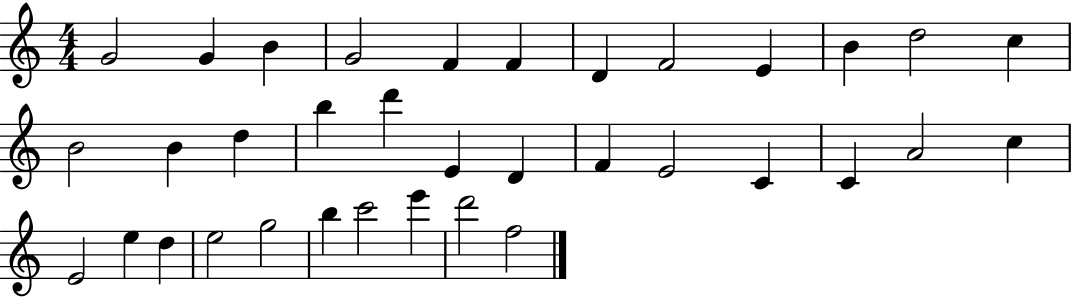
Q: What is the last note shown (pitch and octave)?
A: F5